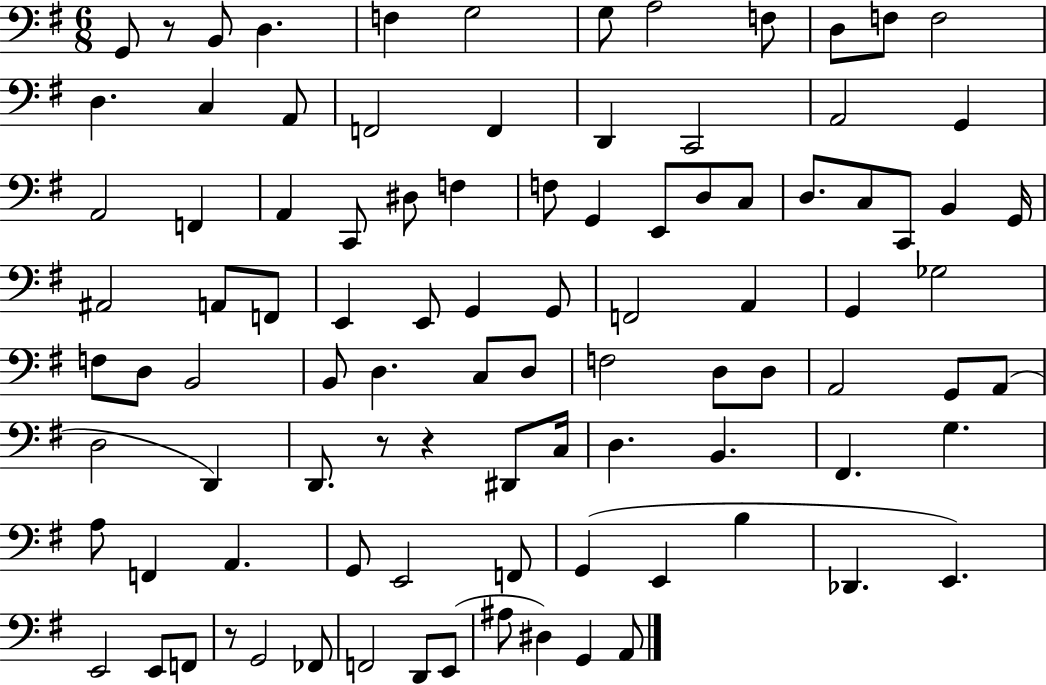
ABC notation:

X:1
T:
M:6/8
L:1/8
K:G clef=bass
G,, z B,, D,3 | =F,2 G,4 | G, A,4 =F, | D, =F, =F,4 |
D,3 C,2 A,, | =F,,4 =F,,2 | D,,2 C,,4 | A,,4 G,,2 |
A,,4 =F,,2 | A,,2 C,, ^D, =F,2 | =F, G,,2 E,, D, C, | D,3/2 C, C,, B,,2 G,,/2 |
^A,,4 =A,, =F,, | E,,2 E,, G,,2 G,, | =F,,4 A,,2 | G,,2 _G,4 |
=F, D, B,,4 | B,, D,3 C, D, | =F,4 D, D, | A,,4 G,, (A,, |
D,4 D,,2) | D,,3/2 z z2 ^D,, C,/2 | D,3 B,,3 | F,,3 G,3 |
A, =F,,2 A,,3 | G,, E,,4 =F,, | (G,,2 E,,2 B,2 | _D,,3 E,,3) |
E,,4 E,, =F,, | z G,,4 _F,, | =F,,4 D,, (E,, | ^A, ^D,2) G,,2 =A,, |]